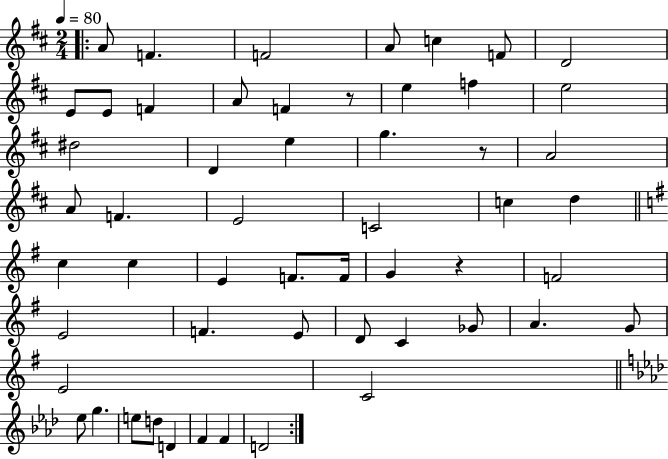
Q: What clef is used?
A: treble